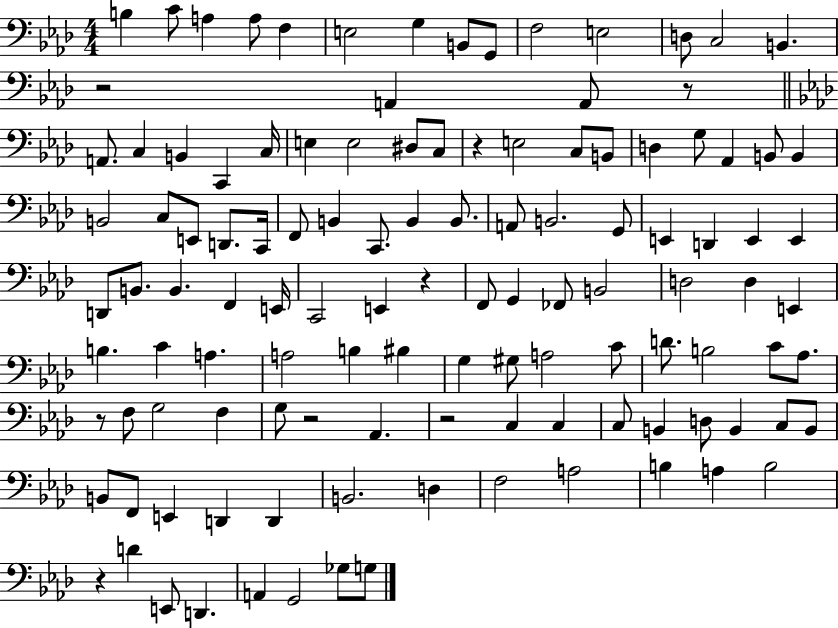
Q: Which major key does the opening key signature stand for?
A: Ab major